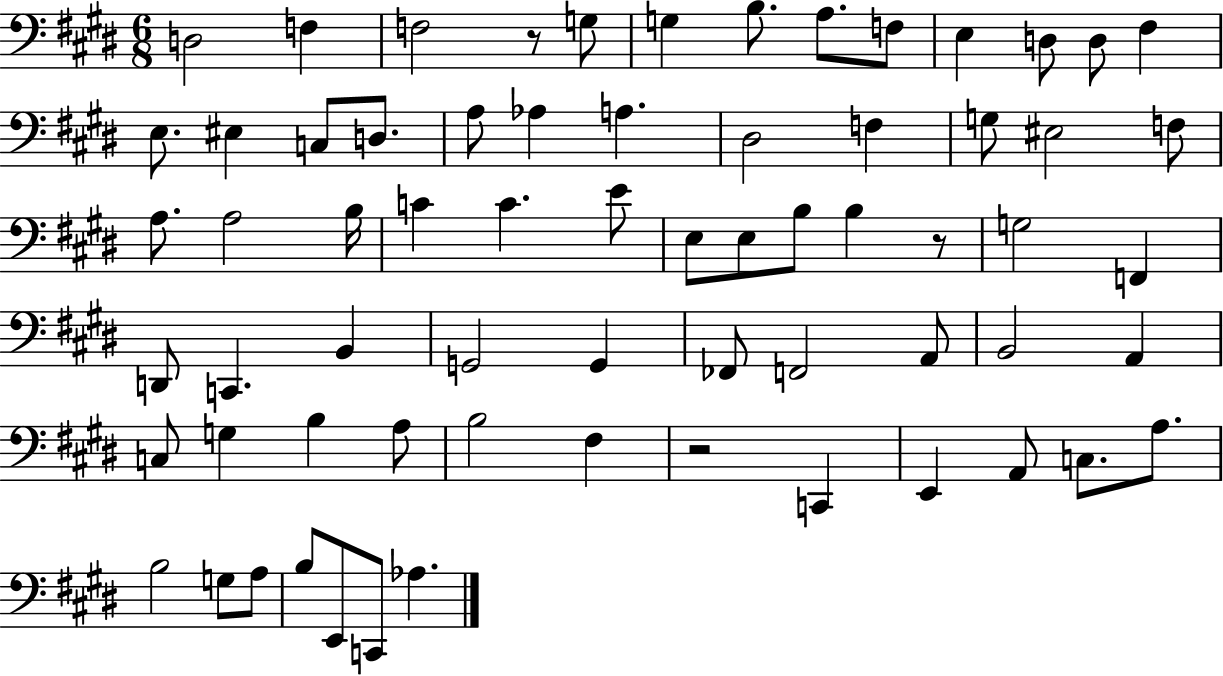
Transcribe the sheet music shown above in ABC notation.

X:1
T:
M:6/8
L:1/8
K:E clef=bass
=D,4 =F,2 | =F,4 z =G, | =G,2 B,3/2 A,3/2 =F, | E,2 =D, =D, F,2 |
E,3/2 ^E,2 =C, =D,3/2 | A, _A,2 =A,3 | D,4 =F,2 | =G, ^E,4 =F, |
A,3/2 A,4 B,/2 | =C2 =C3 E | E, E, B, B,2 z | =G,4 =F,,2 |
=D,, =C,,3 B,,2 | =G,,4 =G,,2 | _F,, =F,,4 A,, | B,,4 A,,2 |
=C, =G,2 B,2 A, | B,4 F,2 | z4 =C,,2 | E,,2 A,, =C,3/2 A,3/2 |
B,4 =G, A, | B, E,, =C,, _A,3 |]